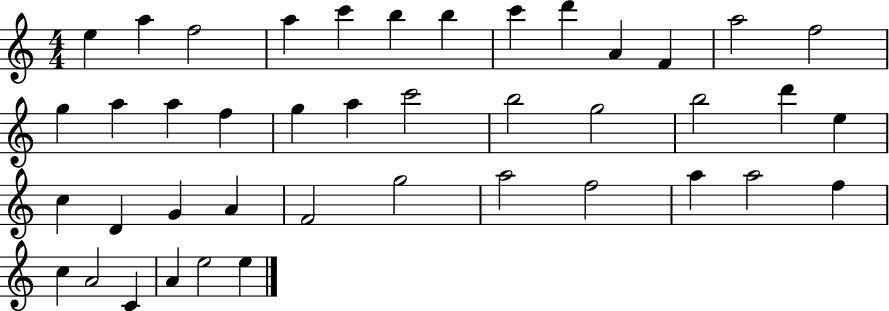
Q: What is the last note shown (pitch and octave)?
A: E5